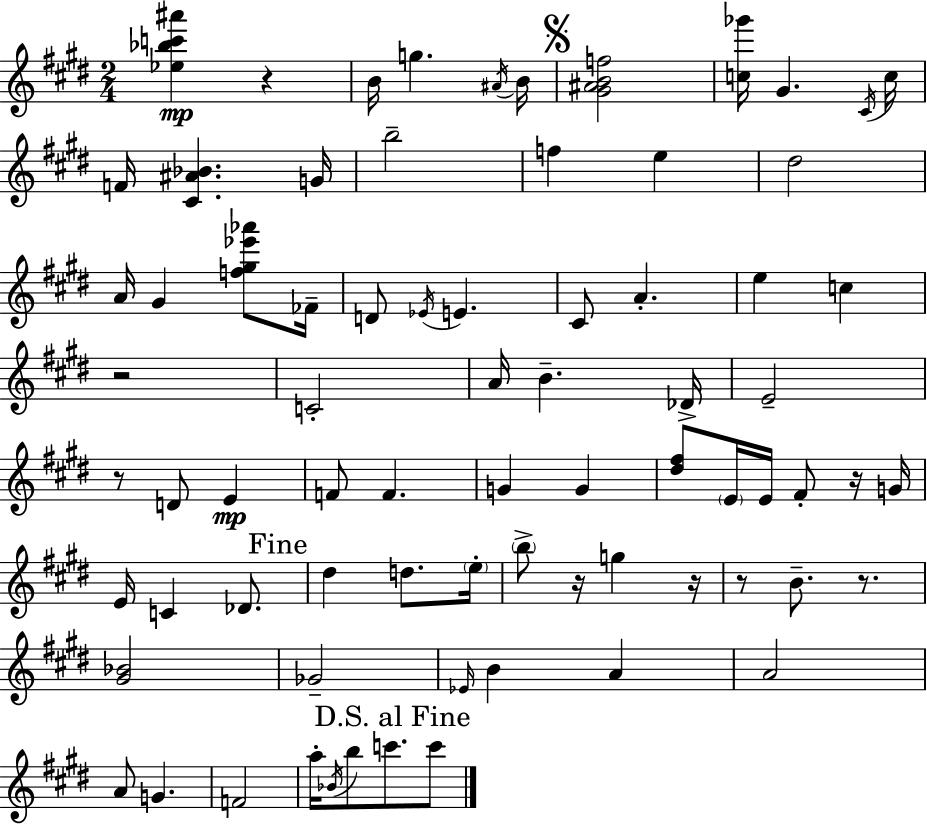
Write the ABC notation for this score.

X:1
T:
M:2/4
L:1/8
K:E
!mp![_e_b=c'^a']2 z2 | B/2 =g3 {/^A/2} B/2 !segno!| [G^AB=f]4 | [=c_g']/2 ^G3 {/^C/2} =c/2 |
=F/2 [C^A_B]3 =G/2 | !tenuto!b4 | =f2 e2 | d4 |
A/2 G2 [=fg_e'_a'] !tenuto!_F/2 | =D {/_E/2} =E3 | C .A3 | e2 =c2 |
z4 | .=C4 | A/2 !tenuto!B3 !accent!_D/2 | !tenuto!E4 |
z =D !mp!E2 | =F =F3 | =G2 =G2 | [df] E/2 E/2 .F z/2 =G/2 |
E/2 =C2 _D3/2 "^Fine"| d2 =d3/2 .e/2 | !accent!b z/2 =g2 z/2 | z !tenuto!B3/2 z3/2 |
[G_B]4 | !tenuto!_G4 | {_E/2} B2 A2 | A4 |
A =G3 | =F4 | .a/2 {/_B/2} =b =c'3/2 =c' "^D.S. al Fine"|]